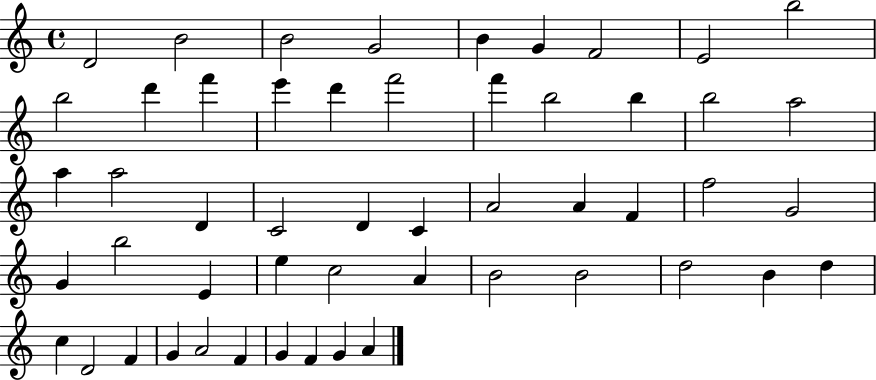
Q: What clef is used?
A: treble